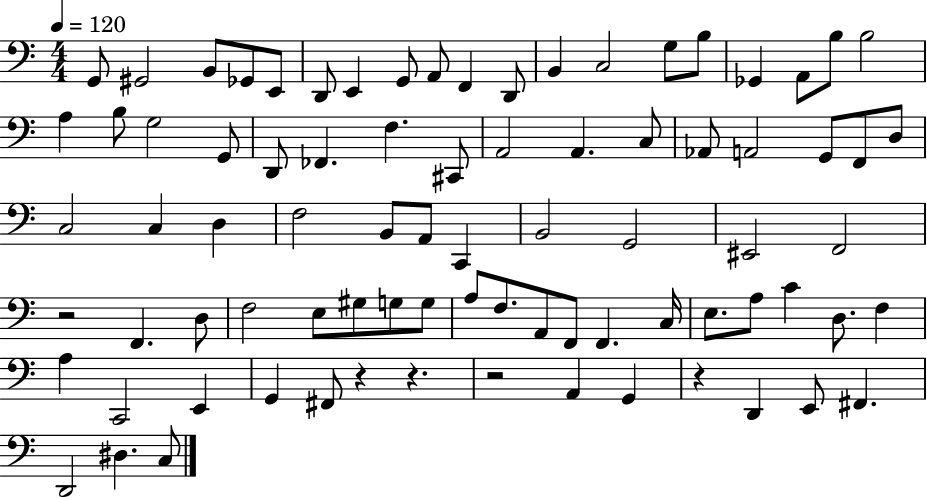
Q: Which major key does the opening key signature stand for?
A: C major